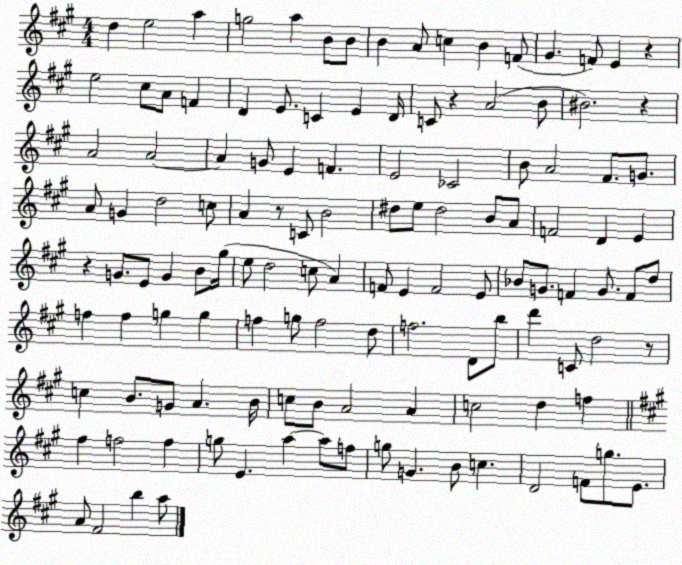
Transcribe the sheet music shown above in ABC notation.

X:1
T:
M:4/4
L:1/8
K:A
d2 e4 a2 | =g4 a2 B B | B2 A =c2 B2 (=F | G3 =F) E2 z2 |
e4 c A =F2 | D2 E3/2 =C2 E2 D/2 | =C z2 (A4 B | ^B6) z2 |
A4 A4- | A2 =G E2 =F3 | E4 _C4 | B A4 F3/2 =G3/2 |
A =G2 d4 =c | A2 z =C B4 | ^d e ^d4 B A | =F4 D2 E2 |
z2 =G3/2 E =G2 B (^g/2 | e d4 =c A2) | =F E2 =F4 E | _B =G3/2 =F2 =G3/2 =F d |
=f2 =f2 =g2 =g2 | =f2 =g =f4 d | =f6 D b | d'2 =C d4 z |
=c2 B3/2 =G A3 B/2 | =c B A4 A2 | =c4 d2 =f2 ||
K:A
f2 =f4 =f2 | =g E3 a2- a =f | =g =G3 B =c3 | D4 =F =g3/2 E3/2 |
A F4 b2 a |]